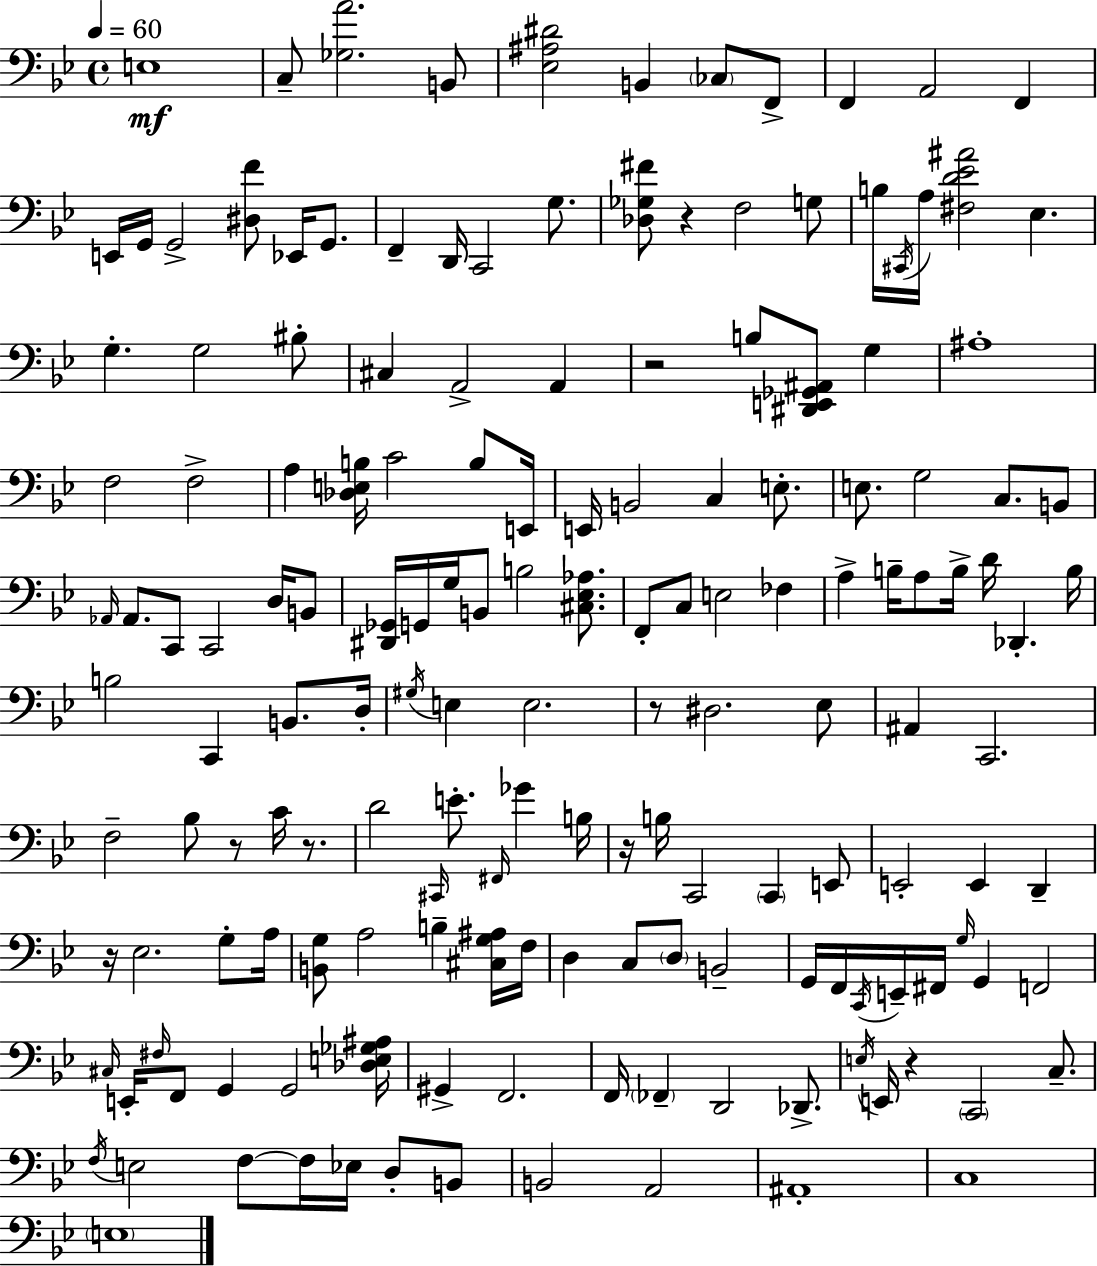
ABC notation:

X:1
T:
M:C
L:1/8
Q:1/4=60
K:Gm clef=bass
!mf!=E,8 | !tenuto!C, [_G,A]6 =B,, | [E,^A,^D]4 =B,,2 _C, !accent!F,, | F,,2 A,,4 F,,2 |
=E,,/2 G,,/2 !accent!G,,4 [^D,F] _E,,/2 G,,3/2 | !tenuto!F,,2 D,,/2 C,,4 G,3/2 | [_D,_G,^F] z2 =F,4 =G, | =B,/2 {/^C,,/2} A,/2 [^F,DE^A]4 E,3 |
.G,3 G,4 .^B, | ^C,2 !accent!A,,4 A,,2 | z4 =B, [^D,,=E,,_G,,^A,,] =G,2 | .^A,8 |
F,4 !accent!F,4 | A,2 [_D,=E,=B,]/2 C4 =B, =E,,/2 | =E,,/2 =B,,4 C,2 .=E,3/2 | =E,3/2 G,4 C,3/2 =B,, |
{_A,,/2} _A,,3/2 C,, C,,4 D,/2 =B,, | [^D,,_G,,]/2 =G,,/2 =G,/2 =B,, =B,4 [^C,E,_A,]3/2 | .F,, C, =E,4 _F,2 | !accent!A,2 !tenuto!=B,/2 A, !accent!=B,/2 D/2 ._D,,3 =B,/2 |
=B,4 C,,2 =B,,3/2 .D,/2 | {/^G,/2} =E,2 =E,6 | z ^D,6 E, | ^A,,2 C,,6 |
!tenuto!F,4 B, z C/2 z3/2 | D4 {^C,,/2} .=E3/2 {^F,,/2} _G2 =B,/2 | z/2 =B,/2 C,,4 C,,2 =E,, | .=E,,4 =E,,2 !tenuto!D,,2 |
z/2 E,6 .G, A,/2 | [=B,,G,] A,4 !tenuto!=B,2 [^C,G,^A,]/2 F,/2 | D,2 C, D, !tenuto!=B,,4 | G,,/2 F,,/2 {/C,,/2} !tenuto!=E,,/2 ^F,,/2 {G,/2} G,,2 =F,,4 |
{^C,/2} .=E,,/2 {^F,/2} =F,, G,,2 G,,4 [_D,=E,_G,^A,]/2 | !accent!^G,,2 F,,6 | F,,/2 !tenuto!_F,,2 D,,4 !accent!_D,,3/2 | {/=E,/2} =E,,/2 z2 C,,4 !tenuto!C,3/2 |
{/F,/2} =E,4 F,- F,/2 _E,/2 .D, =B,, | =B,,4 A,,4 | .^A,,8 | C,8 |
=E,8 |]